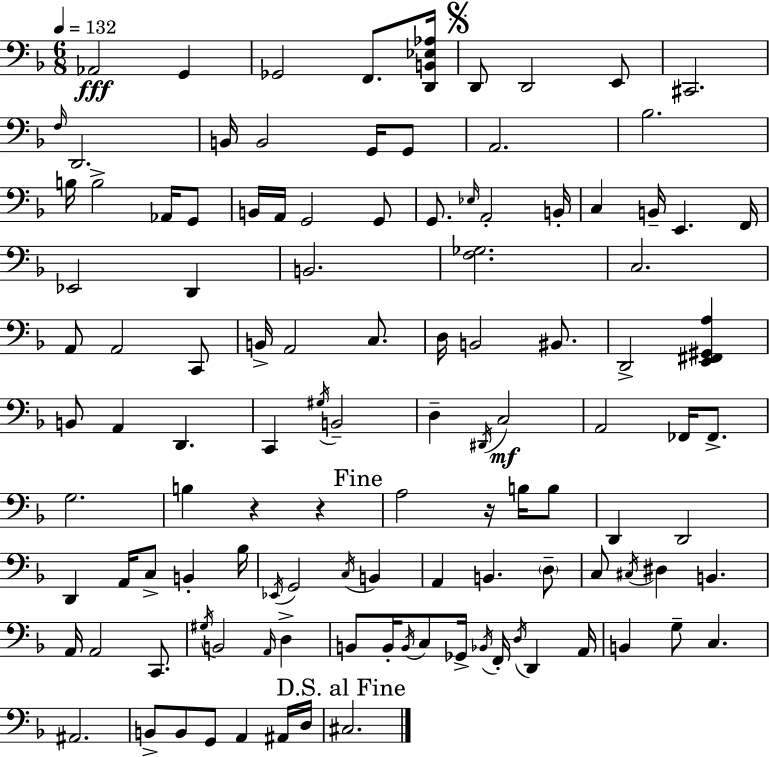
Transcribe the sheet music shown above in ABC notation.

X:1
T:
M:6/8
L:1/8
Q:1/4=132
K:Dm clef=bass
!fff!_A,,4 G,,2 | _G,,4 F,,3/2 [D,,=B,,_E,_A,]/2 !segno!| D,, D,,4 E,, | ^C,,6 |
{F,/2} D,,6 | =B,,/2 =B,,4 G,,/2 G,, | A,,6 | B,6 |
=B,/2 !accent!=B,4 _A,,/2 G,, | =B,,/2 A,,/2 G,,4 G,, | G,,3/2 {_E,/2} .A,,4 .=B,,/2 | C,2 !tenuto!=B,,/2 E,,3 F,,/2 |
_E,,4 D,,2 | =B,,6 | [F,_G,]6 | C,6 |
A,, A,,4 C,, | !accent!=B,,/2 A,,4 C,3/2 | D,/2 =B,,4 ^B,,3/2 | !accent!D,,4 [E,,^F,,^G,,A,]2 |
=B,, A,,2 D,,3 | C,,2 {/^G,/2} !tenuto!=B,,4 | !tenuto!D,2 {/^D,,/2} !mf!C,4 | A,,4 _F,,/2 !accent!_F,,3/2 |
G,6 | =B,2 z2 z2 "^Fine"| A,4 z/2 =B,/2 =B, | D,,2 D,,4 |
D,,2 A,,/2 !accent!C, .=B,,2 _B,/2 | {/_E,,/2} G,,4 {/C,/2} =B,,2 | A,,2 =B,,3 !tenuto!D, | C, {/^C,/2} ^D,2 =B,,3 |
A,,/2 A,,4 C,,3/2 | {/^G,/2} =B,,4 {A,,/2} !accent!D,2 | =B,, .=B,,/2 {/=B,,/2} C, !accent!_G,,/2 {/_B,,/2} .F,,/2 {/D,/2} D,,2 A,,/2 | =B,,2 !tenuto!G, C,3 |
^A,,6 | !accent!=B,, =B,, G,, A,,2 ^A,,/2 D,/2 | ^C,6 "^D.S. al Fine"|]